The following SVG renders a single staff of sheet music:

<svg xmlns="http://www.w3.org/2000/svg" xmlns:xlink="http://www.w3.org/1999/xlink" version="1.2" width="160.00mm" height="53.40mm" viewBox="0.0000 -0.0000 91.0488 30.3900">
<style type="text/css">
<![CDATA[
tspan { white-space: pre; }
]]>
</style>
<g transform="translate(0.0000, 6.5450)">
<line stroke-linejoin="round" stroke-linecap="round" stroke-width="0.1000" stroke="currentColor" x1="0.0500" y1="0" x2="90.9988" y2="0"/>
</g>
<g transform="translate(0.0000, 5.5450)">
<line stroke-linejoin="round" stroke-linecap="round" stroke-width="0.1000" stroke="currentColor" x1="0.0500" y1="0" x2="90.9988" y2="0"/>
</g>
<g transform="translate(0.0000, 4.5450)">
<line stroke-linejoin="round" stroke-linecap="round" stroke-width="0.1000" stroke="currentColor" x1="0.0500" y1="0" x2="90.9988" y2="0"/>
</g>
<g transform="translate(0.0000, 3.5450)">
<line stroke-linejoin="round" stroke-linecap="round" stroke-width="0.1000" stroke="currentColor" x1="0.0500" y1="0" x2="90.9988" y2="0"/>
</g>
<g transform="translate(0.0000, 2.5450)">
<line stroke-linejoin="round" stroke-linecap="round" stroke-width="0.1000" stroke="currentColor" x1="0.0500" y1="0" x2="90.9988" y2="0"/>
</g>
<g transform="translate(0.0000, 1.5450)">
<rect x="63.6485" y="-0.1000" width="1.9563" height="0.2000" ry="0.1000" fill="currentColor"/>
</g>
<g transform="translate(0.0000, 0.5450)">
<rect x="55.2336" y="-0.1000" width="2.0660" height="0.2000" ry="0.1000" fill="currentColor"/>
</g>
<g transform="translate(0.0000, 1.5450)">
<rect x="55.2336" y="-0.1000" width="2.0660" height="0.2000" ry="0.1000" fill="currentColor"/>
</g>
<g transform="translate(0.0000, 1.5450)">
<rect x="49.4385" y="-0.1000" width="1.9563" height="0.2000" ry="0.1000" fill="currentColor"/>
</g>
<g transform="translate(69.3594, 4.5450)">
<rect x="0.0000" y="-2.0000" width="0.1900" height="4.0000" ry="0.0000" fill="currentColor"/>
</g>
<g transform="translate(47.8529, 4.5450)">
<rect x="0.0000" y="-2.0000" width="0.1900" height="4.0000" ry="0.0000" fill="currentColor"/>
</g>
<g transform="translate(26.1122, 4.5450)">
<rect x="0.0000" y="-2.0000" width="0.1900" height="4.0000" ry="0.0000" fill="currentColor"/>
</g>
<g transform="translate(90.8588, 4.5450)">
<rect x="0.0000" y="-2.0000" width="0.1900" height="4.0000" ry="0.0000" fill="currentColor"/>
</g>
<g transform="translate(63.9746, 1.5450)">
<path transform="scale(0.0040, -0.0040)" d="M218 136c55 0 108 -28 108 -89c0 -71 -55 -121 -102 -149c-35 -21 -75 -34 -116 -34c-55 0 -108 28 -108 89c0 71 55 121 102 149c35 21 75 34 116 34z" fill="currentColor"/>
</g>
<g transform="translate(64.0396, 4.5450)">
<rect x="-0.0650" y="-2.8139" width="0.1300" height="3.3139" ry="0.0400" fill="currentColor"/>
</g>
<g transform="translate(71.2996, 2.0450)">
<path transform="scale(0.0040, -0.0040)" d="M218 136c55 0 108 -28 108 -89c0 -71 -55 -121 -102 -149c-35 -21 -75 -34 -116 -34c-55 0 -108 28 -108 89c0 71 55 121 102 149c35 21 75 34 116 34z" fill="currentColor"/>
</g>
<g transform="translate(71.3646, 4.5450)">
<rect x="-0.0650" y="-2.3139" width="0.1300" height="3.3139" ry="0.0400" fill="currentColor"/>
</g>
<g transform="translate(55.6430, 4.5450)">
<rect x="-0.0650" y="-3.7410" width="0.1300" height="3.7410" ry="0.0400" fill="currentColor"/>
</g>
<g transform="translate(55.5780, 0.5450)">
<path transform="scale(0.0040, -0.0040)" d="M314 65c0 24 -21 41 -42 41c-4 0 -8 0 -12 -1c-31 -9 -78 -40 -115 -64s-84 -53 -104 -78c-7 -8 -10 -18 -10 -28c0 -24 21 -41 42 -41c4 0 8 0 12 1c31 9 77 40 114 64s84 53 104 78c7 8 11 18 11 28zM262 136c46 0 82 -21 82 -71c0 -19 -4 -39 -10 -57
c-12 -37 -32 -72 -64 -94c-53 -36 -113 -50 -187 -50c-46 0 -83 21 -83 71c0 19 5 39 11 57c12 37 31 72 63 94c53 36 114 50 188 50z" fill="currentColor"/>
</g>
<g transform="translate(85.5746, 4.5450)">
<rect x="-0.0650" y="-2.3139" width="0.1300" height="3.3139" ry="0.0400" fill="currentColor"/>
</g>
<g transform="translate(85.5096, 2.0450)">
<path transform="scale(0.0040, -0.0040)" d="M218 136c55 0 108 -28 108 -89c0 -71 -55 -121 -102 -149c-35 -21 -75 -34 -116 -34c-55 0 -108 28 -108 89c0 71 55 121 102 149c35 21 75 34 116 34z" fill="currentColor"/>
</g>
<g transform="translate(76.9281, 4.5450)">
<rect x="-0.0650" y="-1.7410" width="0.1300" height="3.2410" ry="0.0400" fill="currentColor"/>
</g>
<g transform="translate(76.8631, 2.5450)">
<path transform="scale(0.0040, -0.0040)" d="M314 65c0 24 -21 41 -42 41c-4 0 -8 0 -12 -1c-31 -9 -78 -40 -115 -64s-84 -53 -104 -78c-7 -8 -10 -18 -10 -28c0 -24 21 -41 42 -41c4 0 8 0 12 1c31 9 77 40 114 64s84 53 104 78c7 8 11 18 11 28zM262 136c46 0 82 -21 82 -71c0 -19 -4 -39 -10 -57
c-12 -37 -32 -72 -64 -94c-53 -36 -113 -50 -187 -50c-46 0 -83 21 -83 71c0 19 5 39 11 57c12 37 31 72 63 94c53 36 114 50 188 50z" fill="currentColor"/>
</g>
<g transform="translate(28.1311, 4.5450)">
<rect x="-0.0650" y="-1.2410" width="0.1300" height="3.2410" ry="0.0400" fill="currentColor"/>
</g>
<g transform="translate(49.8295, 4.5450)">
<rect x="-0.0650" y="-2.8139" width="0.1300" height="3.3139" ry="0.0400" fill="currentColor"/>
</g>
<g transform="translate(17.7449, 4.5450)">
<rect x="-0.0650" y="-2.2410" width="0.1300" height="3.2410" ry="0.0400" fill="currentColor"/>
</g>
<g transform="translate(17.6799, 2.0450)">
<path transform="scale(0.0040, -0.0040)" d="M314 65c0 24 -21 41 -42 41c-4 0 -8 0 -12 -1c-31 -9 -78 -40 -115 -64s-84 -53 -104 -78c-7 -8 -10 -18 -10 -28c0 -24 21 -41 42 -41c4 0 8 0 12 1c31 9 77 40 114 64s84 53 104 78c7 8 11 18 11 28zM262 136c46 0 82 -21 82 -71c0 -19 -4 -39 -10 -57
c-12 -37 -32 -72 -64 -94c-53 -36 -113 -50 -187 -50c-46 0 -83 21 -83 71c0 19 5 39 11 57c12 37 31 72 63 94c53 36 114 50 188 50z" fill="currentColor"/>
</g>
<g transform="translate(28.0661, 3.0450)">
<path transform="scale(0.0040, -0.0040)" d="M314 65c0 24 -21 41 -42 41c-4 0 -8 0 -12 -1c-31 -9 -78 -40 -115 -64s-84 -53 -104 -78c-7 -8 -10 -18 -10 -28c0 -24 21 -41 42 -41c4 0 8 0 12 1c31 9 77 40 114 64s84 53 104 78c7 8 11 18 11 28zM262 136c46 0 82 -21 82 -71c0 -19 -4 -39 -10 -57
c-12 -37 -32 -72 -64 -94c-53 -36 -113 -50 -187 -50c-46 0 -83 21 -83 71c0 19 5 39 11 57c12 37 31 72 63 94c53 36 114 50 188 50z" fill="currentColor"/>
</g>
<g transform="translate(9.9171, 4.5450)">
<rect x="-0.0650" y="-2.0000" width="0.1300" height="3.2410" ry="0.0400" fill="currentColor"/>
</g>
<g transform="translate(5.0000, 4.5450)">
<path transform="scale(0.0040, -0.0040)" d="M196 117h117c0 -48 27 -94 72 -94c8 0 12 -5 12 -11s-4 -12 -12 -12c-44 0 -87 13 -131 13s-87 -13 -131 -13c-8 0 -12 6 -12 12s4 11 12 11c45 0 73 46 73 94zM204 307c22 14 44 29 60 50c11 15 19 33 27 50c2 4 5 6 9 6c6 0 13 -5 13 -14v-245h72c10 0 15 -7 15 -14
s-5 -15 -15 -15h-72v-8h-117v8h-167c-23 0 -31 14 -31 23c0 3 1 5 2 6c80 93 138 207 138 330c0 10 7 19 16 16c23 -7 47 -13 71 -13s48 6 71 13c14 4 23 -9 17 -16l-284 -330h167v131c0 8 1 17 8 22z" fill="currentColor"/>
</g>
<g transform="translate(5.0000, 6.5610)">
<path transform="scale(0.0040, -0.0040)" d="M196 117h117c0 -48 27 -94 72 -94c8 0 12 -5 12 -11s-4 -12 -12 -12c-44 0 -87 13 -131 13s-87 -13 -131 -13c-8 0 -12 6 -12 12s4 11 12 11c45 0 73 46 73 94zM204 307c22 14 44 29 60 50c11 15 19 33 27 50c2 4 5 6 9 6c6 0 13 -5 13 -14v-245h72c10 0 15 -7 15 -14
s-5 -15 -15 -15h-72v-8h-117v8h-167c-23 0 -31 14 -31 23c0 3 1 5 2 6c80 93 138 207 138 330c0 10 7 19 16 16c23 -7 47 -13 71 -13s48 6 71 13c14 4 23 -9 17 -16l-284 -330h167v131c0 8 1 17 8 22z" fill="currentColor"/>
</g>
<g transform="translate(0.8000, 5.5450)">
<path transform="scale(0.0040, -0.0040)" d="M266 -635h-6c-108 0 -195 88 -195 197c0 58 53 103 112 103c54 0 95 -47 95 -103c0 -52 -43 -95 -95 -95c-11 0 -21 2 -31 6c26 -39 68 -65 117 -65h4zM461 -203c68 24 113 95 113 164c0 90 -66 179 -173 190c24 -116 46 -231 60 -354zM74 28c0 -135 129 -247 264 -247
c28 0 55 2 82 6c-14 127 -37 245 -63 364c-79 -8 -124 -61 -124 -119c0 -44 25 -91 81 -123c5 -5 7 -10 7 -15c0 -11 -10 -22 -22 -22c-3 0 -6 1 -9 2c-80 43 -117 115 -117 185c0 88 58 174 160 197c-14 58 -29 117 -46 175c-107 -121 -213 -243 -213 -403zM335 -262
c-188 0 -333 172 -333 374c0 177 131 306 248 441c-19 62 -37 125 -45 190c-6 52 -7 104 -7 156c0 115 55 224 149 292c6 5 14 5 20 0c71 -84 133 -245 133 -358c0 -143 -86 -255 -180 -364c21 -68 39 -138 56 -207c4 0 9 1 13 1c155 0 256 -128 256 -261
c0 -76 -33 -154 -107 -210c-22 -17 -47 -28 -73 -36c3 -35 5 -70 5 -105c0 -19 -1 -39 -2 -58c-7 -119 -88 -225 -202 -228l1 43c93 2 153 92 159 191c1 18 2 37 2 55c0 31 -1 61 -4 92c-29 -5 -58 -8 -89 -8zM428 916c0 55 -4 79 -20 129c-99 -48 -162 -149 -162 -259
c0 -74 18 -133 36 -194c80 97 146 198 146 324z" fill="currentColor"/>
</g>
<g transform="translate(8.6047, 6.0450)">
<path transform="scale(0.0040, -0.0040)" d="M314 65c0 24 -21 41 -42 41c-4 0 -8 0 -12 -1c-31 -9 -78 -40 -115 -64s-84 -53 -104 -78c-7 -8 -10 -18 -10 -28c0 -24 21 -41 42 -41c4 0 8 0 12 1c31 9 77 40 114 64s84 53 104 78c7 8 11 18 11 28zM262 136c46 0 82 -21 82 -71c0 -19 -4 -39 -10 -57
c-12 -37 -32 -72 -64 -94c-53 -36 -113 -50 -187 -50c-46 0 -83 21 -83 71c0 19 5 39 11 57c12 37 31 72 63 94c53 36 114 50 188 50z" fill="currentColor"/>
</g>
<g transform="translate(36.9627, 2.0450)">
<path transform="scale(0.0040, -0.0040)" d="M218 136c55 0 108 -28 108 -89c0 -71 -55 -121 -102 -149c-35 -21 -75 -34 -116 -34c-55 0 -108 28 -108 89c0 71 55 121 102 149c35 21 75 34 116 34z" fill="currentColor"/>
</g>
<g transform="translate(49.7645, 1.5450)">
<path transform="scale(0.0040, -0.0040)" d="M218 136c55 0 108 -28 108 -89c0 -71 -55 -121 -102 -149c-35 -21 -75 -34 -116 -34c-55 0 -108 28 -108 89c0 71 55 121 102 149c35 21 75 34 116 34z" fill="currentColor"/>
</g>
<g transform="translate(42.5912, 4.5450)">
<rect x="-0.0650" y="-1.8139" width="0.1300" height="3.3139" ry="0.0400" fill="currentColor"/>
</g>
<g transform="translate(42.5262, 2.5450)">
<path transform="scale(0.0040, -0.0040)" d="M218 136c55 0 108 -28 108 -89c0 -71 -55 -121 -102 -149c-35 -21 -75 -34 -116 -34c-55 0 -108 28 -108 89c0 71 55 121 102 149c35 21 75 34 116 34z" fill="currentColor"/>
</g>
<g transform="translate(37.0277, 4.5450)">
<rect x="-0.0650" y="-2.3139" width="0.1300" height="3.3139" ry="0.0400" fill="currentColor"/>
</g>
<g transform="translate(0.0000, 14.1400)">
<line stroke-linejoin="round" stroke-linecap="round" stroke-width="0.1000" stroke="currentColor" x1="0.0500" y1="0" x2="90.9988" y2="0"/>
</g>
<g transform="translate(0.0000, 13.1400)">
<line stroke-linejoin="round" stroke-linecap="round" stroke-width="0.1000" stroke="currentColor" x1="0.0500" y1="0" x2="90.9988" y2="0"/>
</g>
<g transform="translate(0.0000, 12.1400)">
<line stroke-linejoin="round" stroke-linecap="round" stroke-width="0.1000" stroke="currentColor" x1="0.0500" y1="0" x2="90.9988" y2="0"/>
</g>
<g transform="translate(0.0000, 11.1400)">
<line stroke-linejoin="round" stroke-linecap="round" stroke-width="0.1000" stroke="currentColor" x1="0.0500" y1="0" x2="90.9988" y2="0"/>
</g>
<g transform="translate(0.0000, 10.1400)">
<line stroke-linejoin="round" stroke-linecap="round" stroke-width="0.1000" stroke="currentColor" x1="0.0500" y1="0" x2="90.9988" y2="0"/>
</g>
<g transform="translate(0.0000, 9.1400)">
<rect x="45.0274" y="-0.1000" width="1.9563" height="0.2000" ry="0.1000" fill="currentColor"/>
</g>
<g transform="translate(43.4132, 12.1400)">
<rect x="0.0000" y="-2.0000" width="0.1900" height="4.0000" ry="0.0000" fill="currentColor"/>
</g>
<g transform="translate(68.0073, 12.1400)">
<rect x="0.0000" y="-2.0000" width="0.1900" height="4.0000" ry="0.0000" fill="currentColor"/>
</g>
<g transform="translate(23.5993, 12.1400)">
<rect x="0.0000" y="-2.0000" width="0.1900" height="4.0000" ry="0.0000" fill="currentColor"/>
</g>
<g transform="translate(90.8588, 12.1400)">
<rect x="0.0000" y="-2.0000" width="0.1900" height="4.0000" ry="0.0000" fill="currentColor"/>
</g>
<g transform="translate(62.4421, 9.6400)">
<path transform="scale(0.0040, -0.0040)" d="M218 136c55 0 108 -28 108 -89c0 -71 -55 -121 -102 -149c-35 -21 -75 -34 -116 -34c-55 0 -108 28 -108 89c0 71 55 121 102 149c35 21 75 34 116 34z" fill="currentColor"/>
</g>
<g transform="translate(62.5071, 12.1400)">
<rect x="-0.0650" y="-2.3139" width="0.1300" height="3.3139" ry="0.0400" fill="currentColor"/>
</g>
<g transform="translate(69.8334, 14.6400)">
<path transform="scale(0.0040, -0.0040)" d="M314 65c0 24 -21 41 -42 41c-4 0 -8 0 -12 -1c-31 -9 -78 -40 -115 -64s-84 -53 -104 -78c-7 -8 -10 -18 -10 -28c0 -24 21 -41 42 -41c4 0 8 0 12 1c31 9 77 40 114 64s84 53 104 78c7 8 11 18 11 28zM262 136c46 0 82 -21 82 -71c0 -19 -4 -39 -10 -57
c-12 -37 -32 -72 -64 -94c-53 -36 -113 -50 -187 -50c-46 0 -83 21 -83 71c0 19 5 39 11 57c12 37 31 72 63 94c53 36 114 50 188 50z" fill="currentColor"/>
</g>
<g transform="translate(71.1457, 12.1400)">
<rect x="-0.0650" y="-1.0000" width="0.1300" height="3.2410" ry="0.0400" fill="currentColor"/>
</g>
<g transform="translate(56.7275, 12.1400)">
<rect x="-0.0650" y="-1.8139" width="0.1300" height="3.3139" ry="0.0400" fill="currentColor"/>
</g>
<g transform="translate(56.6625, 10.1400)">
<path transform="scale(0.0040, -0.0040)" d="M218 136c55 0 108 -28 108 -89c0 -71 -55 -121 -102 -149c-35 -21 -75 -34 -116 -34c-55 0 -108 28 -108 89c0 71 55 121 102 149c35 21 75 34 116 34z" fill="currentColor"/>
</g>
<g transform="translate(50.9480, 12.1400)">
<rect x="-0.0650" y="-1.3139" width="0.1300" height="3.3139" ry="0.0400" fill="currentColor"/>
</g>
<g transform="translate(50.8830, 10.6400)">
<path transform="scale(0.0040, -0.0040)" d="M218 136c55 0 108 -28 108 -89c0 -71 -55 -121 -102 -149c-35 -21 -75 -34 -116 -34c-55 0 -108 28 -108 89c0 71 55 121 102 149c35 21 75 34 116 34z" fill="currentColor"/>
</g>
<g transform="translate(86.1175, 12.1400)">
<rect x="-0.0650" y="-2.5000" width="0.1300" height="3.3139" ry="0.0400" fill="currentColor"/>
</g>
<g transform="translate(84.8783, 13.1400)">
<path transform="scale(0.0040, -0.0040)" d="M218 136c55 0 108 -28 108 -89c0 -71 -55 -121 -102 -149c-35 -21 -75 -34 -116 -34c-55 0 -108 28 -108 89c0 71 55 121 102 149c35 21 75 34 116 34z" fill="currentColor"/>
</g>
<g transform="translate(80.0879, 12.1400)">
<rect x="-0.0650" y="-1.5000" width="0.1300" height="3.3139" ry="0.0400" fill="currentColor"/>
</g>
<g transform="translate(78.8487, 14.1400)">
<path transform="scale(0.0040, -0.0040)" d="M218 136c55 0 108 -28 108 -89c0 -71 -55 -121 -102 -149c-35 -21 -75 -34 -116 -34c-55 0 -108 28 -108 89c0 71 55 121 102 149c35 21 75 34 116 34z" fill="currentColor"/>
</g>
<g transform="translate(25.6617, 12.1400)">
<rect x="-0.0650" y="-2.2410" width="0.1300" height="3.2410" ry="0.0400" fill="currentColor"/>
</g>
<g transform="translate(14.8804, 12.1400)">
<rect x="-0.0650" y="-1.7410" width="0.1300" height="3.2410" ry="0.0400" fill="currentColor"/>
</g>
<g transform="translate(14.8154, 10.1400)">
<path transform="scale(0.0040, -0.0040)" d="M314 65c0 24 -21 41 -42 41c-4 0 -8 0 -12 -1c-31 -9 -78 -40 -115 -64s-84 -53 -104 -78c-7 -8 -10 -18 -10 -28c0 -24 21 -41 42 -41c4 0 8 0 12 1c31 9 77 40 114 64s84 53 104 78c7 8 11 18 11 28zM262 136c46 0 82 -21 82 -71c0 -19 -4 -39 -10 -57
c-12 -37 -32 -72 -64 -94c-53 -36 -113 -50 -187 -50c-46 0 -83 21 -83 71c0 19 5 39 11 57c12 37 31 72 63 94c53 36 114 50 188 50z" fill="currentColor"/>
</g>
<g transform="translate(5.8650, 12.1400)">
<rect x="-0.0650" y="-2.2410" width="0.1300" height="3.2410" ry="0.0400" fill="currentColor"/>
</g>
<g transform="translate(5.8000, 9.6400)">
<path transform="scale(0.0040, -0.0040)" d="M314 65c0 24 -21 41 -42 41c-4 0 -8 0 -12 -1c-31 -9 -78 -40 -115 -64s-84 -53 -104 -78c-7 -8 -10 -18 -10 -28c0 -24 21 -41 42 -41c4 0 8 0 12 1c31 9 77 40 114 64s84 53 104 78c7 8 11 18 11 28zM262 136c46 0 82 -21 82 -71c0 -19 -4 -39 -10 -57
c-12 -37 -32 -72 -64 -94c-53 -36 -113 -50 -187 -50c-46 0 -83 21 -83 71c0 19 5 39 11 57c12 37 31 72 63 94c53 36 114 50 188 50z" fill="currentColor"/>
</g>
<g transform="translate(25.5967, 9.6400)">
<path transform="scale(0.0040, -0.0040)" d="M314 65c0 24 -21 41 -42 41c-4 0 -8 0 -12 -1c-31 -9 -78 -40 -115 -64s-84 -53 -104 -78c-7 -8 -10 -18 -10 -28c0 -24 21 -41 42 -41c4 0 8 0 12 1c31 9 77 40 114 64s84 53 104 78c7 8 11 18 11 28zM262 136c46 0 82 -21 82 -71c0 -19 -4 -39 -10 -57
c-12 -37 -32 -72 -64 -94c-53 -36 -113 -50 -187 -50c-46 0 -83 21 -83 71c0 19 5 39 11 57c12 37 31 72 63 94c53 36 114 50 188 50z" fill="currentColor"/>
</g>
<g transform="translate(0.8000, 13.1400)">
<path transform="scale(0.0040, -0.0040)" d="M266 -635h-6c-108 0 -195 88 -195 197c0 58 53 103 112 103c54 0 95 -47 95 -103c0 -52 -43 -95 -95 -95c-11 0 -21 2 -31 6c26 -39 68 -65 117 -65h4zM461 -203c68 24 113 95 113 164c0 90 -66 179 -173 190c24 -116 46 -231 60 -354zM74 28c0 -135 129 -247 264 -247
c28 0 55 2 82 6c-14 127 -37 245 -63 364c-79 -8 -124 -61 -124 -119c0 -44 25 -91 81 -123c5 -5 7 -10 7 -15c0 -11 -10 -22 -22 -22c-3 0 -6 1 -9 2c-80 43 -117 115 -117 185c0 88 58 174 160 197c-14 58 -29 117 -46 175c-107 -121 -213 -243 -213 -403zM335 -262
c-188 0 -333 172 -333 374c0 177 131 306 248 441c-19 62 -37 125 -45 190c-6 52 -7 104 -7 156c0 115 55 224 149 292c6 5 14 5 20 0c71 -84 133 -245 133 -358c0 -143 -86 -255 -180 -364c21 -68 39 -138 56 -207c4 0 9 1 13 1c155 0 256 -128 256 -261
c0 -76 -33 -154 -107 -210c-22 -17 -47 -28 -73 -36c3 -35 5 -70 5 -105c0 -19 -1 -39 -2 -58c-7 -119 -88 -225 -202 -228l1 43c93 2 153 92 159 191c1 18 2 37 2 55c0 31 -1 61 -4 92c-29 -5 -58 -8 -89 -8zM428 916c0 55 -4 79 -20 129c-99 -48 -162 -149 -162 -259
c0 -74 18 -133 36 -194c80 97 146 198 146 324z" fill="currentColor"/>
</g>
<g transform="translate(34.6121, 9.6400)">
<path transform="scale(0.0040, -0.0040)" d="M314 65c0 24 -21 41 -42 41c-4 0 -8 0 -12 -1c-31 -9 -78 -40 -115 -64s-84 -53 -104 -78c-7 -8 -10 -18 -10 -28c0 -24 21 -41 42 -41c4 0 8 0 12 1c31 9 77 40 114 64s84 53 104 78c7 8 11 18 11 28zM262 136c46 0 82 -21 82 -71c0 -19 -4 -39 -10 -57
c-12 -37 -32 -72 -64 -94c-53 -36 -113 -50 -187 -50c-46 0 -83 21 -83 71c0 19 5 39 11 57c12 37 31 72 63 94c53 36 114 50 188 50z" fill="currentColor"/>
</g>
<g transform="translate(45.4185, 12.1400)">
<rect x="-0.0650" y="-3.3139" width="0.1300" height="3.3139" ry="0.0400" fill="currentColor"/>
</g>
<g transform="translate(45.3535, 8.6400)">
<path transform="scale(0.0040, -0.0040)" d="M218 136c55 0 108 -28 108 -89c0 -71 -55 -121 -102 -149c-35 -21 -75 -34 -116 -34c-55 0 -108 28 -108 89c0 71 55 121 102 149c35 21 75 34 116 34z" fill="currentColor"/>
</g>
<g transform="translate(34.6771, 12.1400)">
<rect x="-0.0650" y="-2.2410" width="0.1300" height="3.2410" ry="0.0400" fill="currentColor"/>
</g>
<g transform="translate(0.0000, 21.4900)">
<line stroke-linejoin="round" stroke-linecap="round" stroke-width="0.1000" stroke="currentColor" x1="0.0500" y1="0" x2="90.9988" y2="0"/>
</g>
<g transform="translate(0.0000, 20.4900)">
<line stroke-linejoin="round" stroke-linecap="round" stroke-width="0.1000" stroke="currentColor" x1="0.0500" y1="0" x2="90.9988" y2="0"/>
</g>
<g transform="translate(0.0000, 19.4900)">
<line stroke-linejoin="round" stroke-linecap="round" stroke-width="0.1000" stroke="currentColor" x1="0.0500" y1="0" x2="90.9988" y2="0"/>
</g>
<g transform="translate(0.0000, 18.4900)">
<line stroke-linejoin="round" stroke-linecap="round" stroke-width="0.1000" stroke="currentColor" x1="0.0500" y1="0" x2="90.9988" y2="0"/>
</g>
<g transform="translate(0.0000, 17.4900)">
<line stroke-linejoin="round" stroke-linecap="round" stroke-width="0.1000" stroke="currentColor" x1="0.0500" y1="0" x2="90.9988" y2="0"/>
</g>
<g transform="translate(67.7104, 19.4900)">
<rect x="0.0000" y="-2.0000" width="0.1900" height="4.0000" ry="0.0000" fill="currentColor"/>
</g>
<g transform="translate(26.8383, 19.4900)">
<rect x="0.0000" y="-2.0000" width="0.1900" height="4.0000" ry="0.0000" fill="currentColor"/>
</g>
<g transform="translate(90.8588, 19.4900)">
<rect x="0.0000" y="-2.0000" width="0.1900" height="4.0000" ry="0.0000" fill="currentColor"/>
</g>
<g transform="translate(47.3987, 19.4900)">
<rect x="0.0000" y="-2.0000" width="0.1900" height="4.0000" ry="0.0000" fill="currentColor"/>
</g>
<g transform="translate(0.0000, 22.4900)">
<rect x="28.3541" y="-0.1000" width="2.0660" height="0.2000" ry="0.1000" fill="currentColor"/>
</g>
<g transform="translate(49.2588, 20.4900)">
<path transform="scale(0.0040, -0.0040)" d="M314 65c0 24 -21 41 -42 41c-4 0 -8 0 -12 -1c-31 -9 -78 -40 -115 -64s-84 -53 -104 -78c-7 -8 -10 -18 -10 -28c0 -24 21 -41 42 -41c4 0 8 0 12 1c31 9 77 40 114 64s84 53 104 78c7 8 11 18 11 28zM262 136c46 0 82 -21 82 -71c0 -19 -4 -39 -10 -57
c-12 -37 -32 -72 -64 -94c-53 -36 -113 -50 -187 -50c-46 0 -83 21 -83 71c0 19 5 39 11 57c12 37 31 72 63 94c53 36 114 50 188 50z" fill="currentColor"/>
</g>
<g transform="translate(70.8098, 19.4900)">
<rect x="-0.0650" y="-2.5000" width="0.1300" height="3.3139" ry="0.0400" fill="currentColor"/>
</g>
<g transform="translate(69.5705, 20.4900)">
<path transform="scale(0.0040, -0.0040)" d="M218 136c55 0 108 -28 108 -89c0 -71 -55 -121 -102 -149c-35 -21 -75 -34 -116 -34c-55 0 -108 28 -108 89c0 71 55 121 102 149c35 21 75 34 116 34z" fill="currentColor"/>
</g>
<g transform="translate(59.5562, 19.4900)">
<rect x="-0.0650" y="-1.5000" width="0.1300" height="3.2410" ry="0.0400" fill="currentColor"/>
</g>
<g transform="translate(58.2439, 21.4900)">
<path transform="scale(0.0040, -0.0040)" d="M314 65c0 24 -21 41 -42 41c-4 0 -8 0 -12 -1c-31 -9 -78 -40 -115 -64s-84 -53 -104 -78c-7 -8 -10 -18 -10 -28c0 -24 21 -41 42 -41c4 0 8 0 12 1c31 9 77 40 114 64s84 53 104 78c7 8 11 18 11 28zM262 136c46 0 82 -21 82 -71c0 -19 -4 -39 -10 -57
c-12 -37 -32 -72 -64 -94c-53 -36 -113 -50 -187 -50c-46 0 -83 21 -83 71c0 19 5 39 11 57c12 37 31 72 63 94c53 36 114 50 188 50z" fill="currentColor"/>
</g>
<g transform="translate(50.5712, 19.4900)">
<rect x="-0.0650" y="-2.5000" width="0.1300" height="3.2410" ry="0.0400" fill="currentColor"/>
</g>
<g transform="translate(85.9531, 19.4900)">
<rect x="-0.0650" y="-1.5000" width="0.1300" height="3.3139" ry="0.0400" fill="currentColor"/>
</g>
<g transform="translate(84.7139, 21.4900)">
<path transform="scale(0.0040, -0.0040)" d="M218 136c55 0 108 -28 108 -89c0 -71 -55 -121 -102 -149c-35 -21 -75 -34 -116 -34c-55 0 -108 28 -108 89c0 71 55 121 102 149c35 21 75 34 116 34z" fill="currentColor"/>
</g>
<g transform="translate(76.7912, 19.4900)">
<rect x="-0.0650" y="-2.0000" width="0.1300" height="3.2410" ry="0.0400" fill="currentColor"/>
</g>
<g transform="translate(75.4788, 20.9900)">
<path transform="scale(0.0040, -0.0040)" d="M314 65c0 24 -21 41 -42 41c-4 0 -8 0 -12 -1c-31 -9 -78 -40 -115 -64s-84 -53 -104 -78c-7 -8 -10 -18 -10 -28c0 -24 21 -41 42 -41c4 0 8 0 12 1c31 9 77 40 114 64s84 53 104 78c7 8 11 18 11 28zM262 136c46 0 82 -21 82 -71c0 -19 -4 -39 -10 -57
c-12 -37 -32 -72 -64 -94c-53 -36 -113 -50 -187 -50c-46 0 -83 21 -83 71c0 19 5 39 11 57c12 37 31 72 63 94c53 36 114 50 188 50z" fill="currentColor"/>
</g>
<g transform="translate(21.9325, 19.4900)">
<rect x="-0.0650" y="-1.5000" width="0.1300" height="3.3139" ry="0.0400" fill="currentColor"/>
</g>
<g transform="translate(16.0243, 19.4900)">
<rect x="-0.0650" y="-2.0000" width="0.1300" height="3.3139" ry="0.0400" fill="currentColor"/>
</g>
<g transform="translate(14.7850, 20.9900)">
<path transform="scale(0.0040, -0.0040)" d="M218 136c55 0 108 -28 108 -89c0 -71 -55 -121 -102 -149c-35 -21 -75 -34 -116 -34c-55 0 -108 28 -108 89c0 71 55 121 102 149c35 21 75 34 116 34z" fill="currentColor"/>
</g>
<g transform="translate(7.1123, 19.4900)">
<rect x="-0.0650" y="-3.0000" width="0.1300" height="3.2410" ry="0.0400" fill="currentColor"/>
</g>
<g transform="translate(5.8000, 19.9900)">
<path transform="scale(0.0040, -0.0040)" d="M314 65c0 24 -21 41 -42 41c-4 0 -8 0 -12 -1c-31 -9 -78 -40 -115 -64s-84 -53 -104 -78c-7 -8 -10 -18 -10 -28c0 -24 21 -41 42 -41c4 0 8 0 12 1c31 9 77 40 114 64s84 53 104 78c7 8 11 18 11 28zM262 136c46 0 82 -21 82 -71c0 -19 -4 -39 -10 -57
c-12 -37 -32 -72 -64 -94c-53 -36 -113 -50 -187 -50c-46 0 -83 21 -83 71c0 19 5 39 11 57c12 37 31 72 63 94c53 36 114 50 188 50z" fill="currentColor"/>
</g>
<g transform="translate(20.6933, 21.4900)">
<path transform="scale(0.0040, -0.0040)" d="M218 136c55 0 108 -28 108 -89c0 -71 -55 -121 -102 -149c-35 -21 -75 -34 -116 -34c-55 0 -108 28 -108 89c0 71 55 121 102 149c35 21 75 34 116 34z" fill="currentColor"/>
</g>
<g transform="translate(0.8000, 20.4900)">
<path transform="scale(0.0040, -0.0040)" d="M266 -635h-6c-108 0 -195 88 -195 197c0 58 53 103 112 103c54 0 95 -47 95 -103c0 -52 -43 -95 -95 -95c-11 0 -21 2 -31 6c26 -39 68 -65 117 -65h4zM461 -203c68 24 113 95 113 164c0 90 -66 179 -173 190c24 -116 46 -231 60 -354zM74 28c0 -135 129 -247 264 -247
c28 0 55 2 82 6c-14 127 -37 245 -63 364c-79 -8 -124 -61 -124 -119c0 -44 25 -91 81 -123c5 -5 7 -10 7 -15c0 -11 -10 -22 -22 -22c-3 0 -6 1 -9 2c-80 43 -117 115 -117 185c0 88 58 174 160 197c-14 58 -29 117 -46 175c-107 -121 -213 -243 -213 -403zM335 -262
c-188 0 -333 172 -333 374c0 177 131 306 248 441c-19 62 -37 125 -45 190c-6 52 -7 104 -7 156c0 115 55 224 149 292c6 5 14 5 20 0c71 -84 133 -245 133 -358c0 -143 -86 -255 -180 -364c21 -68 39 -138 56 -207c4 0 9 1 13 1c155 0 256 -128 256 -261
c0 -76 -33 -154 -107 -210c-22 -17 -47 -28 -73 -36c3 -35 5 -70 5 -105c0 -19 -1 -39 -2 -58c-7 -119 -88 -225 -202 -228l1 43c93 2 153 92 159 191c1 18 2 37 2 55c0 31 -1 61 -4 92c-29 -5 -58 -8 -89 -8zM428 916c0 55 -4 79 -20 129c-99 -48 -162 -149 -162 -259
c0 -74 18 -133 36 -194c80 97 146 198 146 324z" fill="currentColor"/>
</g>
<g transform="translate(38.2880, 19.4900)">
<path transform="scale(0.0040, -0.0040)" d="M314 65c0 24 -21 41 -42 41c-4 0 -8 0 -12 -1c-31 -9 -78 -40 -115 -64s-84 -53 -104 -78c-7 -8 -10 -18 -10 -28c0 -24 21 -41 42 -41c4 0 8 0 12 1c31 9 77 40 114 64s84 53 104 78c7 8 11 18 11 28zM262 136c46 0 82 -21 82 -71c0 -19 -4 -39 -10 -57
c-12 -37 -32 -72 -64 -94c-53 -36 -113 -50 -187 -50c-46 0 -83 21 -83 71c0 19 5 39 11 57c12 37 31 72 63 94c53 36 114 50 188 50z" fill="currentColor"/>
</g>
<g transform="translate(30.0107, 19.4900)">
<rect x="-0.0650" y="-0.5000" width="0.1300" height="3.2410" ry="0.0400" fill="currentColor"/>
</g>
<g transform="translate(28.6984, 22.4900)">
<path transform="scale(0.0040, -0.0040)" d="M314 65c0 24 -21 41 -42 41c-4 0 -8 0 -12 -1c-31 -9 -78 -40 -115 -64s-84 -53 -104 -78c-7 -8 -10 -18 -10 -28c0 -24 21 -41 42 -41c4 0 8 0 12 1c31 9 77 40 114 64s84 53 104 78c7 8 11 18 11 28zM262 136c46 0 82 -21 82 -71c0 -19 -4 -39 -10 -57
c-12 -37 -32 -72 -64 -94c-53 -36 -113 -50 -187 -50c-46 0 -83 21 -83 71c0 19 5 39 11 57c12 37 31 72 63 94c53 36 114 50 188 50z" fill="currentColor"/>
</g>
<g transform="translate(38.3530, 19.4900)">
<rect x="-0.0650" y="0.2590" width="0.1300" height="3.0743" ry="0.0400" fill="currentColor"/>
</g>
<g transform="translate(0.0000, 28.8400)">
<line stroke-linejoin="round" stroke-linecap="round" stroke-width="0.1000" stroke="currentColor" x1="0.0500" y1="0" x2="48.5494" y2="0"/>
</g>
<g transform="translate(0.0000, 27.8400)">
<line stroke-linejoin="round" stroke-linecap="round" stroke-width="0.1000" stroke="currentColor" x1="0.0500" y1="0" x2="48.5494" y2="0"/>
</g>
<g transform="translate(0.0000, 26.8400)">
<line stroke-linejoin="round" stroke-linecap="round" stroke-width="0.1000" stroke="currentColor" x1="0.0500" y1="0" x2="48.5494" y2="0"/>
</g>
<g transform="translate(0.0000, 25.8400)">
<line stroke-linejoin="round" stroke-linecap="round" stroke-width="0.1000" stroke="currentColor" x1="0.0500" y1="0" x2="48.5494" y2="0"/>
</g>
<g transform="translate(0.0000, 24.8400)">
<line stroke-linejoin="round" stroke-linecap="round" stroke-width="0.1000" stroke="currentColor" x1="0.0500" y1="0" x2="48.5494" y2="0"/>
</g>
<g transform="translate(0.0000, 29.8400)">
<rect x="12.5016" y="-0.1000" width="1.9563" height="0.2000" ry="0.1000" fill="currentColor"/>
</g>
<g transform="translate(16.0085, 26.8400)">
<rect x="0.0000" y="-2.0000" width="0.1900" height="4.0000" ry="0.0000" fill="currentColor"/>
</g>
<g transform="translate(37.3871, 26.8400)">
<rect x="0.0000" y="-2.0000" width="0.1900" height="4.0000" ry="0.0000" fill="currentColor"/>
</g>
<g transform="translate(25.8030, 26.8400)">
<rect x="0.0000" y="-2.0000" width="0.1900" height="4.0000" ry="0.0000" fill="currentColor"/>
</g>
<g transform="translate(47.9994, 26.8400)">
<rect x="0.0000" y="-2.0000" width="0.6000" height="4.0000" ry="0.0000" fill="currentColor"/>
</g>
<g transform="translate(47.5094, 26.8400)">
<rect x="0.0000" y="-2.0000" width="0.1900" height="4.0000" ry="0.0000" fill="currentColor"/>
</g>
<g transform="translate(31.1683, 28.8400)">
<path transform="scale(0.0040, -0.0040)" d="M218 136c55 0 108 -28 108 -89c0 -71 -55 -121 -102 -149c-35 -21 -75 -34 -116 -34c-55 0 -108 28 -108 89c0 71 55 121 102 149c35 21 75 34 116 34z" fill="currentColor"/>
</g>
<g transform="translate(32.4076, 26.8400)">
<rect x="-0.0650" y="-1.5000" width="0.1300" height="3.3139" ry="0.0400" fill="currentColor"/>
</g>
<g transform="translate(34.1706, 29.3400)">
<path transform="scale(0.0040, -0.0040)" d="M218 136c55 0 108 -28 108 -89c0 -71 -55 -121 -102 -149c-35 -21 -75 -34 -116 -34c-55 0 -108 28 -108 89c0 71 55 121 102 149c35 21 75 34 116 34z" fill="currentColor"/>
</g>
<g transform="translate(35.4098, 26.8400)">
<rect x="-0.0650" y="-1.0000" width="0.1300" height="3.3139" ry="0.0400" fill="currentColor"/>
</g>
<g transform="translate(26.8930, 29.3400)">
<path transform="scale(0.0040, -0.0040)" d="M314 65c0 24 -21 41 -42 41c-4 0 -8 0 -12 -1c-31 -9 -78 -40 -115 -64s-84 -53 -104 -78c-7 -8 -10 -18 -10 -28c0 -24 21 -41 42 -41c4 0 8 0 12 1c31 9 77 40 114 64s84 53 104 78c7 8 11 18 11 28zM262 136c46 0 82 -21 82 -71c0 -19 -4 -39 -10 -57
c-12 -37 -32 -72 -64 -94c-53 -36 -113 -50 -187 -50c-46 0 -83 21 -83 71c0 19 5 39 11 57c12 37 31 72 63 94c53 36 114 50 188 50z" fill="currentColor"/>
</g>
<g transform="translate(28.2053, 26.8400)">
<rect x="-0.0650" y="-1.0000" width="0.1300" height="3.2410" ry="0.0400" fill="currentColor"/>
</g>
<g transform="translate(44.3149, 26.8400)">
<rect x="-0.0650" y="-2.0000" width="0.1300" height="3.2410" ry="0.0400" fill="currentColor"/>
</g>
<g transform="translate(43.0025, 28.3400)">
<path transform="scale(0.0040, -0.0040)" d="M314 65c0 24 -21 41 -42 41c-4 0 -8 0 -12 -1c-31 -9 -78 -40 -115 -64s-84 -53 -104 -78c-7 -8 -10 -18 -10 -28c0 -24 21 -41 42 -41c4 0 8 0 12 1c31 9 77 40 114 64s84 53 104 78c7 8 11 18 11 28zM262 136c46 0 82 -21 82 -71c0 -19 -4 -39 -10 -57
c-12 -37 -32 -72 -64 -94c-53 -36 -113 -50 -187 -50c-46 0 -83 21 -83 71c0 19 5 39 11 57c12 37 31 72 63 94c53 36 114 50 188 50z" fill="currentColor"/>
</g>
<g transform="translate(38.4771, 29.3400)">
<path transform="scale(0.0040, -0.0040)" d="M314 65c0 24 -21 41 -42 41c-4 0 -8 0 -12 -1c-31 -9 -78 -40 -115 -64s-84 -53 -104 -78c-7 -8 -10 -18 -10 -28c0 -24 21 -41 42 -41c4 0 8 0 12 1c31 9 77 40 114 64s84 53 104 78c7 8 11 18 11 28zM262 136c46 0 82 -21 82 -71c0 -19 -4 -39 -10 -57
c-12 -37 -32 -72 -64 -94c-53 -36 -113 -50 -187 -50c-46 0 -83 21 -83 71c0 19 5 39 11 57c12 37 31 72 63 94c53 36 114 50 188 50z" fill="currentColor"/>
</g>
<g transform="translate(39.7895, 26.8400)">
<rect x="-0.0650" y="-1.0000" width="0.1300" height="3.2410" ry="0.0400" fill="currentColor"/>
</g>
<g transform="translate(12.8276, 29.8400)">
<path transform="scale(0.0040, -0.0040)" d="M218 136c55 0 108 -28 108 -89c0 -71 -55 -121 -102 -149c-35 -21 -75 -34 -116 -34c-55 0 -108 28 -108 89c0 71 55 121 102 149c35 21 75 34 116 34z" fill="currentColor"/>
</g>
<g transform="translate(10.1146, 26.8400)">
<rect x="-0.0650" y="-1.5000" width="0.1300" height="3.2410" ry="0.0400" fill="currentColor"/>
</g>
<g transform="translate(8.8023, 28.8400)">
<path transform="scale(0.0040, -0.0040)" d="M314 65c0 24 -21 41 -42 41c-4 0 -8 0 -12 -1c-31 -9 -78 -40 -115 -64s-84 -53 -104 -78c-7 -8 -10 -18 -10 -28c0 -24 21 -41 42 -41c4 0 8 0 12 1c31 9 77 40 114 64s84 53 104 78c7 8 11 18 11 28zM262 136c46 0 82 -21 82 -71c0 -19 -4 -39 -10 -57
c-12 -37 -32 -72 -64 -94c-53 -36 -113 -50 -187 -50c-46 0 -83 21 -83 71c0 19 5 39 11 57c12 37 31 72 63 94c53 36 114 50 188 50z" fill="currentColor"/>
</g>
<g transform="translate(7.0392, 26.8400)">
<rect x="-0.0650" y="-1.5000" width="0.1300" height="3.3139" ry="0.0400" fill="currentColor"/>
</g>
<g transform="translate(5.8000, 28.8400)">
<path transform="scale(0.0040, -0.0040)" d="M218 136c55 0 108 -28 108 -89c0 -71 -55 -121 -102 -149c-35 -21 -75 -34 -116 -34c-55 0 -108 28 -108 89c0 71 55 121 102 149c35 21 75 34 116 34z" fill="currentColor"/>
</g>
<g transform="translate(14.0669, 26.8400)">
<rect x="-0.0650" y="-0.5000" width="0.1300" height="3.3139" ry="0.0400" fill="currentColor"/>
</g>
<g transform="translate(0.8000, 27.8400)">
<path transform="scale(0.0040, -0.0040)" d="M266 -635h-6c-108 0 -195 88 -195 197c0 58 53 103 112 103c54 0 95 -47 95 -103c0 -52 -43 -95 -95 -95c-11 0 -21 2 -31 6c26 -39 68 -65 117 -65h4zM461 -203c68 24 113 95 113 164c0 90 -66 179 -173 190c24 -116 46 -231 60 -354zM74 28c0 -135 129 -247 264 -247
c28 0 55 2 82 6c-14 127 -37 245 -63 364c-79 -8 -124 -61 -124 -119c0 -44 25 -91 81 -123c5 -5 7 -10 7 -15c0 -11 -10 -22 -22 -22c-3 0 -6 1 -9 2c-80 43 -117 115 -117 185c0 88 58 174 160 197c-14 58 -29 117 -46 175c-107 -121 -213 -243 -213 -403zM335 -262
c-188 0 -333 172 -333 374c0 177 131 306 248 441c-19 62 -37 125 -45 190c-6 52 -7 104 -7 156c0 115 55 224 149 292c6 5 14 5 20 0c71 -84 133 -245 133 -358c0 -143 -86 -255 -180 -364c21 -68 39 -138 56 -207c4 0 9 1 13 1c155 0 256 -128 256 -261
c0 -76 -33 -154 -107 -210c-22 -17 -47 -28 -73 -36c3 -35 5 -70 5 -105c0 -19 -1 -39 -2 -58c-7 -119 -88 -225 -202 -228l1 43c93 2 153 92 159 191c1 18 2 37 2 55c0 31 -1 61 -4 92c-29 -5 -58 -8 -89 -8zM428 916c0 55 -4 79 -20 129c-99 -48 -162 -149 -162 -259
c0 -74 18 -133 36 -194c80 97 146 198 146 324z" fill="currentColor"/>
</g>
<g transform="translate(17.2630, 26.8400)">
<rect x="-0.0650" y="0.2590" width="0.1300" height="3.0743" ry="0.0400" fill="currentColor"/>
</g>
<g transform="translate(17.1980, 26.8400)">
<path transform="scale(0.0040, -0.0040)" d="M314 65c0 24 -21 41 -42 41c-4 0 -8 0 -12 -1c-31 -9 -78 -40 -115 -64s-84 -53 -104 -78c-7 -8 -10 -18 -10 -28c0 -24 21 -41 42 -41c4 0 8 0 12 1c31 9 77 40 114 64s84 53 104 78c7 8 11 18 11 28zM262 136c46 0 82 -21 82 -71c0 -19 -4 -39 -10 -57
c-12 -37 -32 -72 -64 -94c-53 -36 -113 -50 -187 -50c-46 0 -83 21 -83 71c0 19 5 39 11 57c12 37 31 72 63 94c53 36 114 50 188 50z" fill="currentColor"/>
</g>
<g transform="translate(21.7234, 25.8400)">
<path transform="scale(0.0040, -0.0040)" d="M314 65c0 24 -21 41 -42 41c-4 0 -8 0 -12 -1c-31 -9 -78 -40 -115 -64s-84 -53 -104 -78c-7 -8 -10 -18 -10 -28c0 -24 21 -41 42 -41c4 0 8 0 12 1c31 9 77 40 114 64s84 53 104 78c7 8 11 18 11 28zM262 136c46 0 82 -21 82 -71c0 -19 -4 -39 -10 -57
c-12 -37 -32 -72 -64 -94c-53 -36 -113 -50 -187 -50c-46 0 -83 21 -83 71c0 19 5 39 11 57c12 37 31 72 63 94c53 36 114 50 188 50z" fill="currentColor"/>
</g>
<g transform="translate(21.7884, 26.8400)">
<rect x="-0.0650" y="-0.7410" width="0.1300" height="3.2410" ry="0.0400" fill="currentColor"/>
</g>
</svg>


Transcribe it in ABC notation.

X:1
T:
M:4/4
L:1/8
K:C
F4 g4 | e4 g2 f2 | a2 c'4 a2 | g2 f4 g2 |
g4 f4 | g4 g4 | b2 e2 f2 g2 | D4 E2 G2 |
A4 F2 E2 | C4 B4 | G4 E4 | G2 F4 E2 |
E2 E4 C2 | B4 d4 | D4 E2 D2 | D4 F4 |]